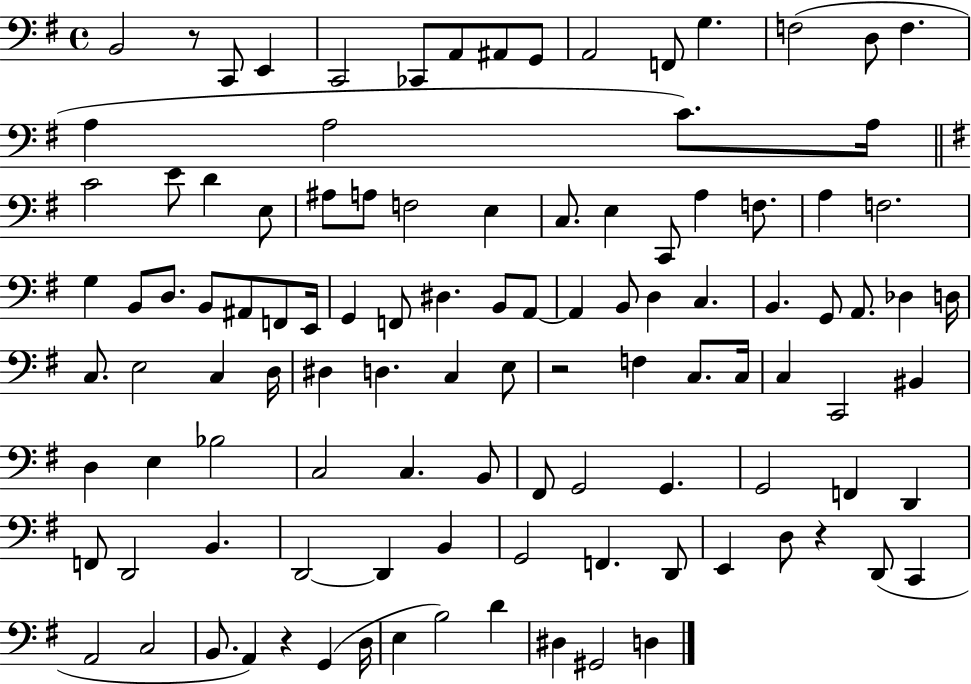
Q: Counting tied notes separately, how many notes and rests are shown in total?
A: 109